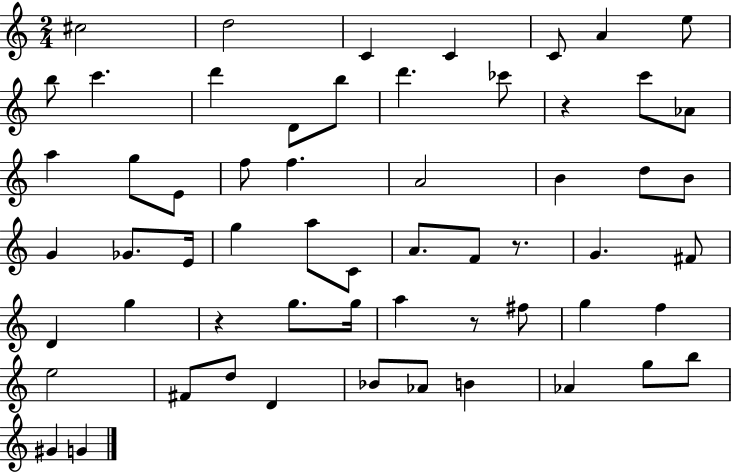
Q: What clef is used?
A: treble